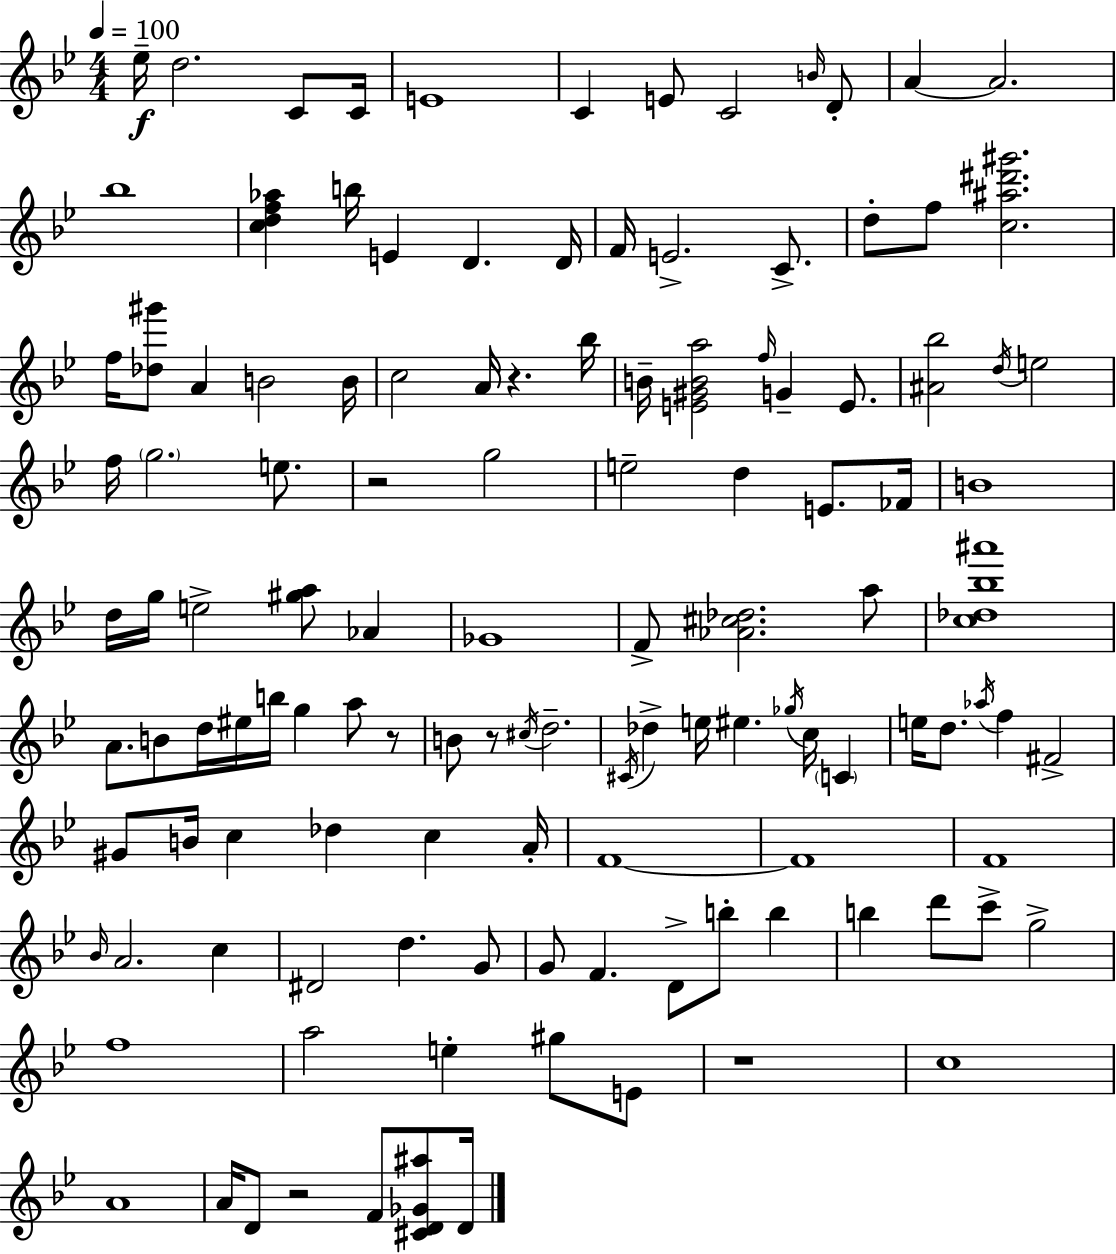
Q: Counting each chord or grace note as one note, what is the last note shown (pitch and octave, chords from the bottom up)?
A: D4